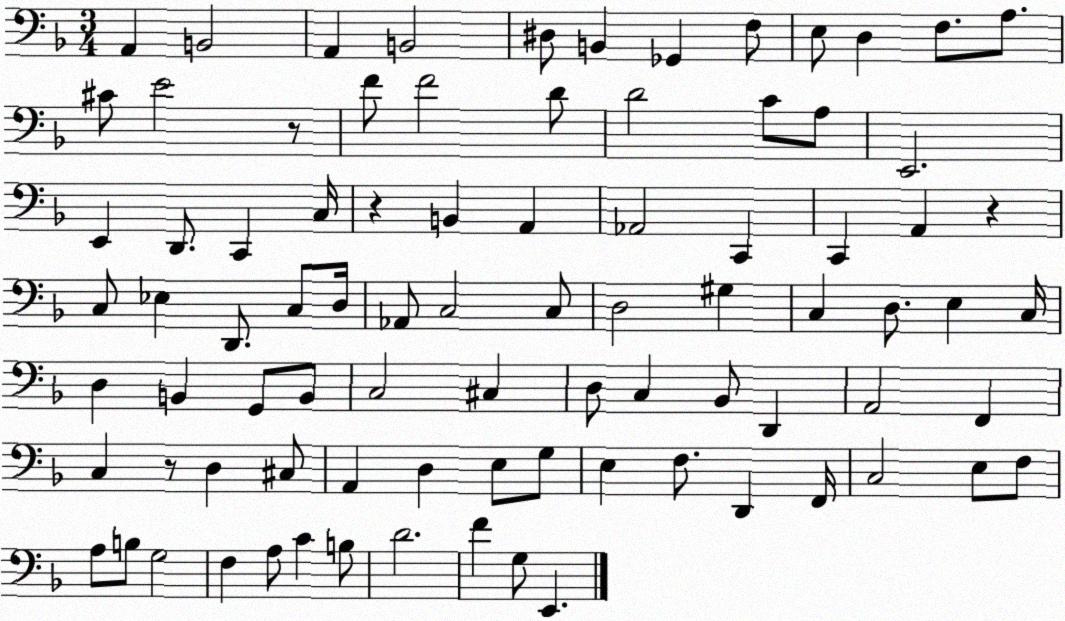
X:1
T:
M:3/4
L:1/8
K:F clef=bass
A,,2 =B,,4 | A,,2 =B,,4 | ^D, =B,,2 _G,,2 F, | E, D,2 F,3/2 A,3/2 |
^C E4 z | F F4 D | D4 C A, | E,,6 |
E,,2 D,,3/2 C,,2 C,/2 | z2 =B,,2 A,,2 | _A,,4 C,,2 | C,,2 A,,2 z2 |
C, _E,2 D,,3/2 C, D,/2 | _A,, C,4 C, | D,4 ^G,2 | C,2 D,3/2 E,2 C,/2 |
D,2 =B,,2 G,, =B,, | C,4 ^C,2 | D, C,2 B,, D,,2 | A,,4 F,,2 |
C,2 z D,2 ^C, | A,,2 D,2 E, G, | E,2 F,3/2 D,,2 F,,/2 | C,4 E, F, |
A, =B, G,4 | F,2 A, C2 =B, | D6 | F2 G, E,,3 |]